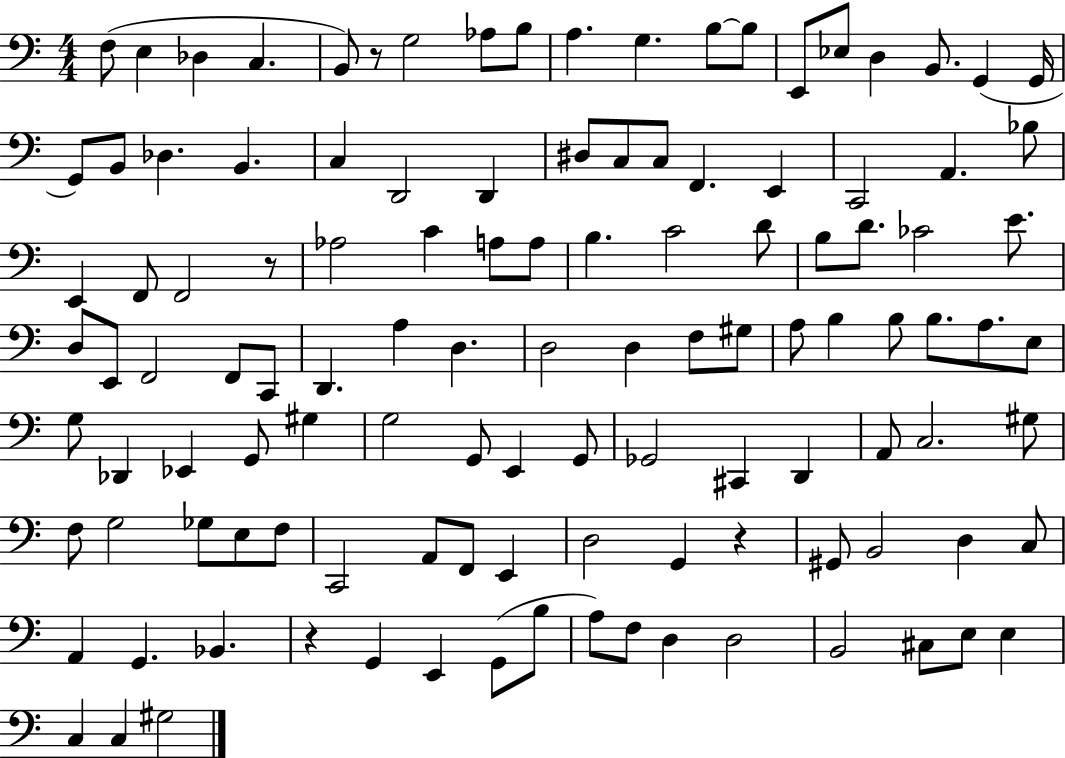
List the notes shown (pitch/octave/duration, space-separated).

F3/e E3/q Db3/q C3/q. B2/e R/e G3/h Ab3/e B3/e A3/q. G3/q. B3/e B3/e E2/e Eb3/e D3/q B2/e. G2/q G2/s G2/e B2/e Db3/q. B2/q. C3/q D2/h D2/q D#3/e C3/e C3/e F2/q. E2/q C2/h A2/q. Bb3/e E2/q F2/e F2/h R/e Ab3/h C4/q A3/e A3/e B3/q. C4/h D4/e B3/e D4/e. Cb4/h E4/e. D3/e E2/e F2/h F2/e C2/e D2/q. A3/q D3/q. D3/h D3/q F3/e G#3/e A3/e B3/q B3/e B3/e. A3/e. E3/e G3/e Db2/q Eb2/q G2/e G#3/q G3/h G2/e E2/q G2/e Gb2/h C#2/q D2/q A2/e C3/h. G#3/e F3/e G3/h Gb3/e E3/e F3/e C2/h A2/e F2/e E2/q D3/h G2/q R/q G#2/e B2/h D3/q C3/e A2/q G2/q. Bb2/q. R/q G2/q E2/q G2/e B3/e A3/e F3/e D3/q D3/h B2/h C#3/e E3/e E3/q C3/q C3/q G#3/h